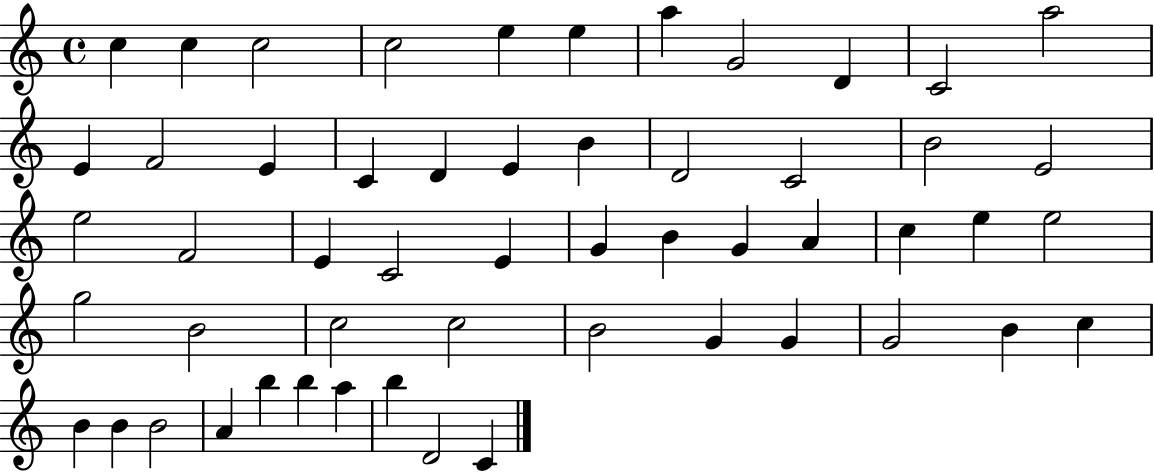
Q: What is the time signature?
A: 4/4